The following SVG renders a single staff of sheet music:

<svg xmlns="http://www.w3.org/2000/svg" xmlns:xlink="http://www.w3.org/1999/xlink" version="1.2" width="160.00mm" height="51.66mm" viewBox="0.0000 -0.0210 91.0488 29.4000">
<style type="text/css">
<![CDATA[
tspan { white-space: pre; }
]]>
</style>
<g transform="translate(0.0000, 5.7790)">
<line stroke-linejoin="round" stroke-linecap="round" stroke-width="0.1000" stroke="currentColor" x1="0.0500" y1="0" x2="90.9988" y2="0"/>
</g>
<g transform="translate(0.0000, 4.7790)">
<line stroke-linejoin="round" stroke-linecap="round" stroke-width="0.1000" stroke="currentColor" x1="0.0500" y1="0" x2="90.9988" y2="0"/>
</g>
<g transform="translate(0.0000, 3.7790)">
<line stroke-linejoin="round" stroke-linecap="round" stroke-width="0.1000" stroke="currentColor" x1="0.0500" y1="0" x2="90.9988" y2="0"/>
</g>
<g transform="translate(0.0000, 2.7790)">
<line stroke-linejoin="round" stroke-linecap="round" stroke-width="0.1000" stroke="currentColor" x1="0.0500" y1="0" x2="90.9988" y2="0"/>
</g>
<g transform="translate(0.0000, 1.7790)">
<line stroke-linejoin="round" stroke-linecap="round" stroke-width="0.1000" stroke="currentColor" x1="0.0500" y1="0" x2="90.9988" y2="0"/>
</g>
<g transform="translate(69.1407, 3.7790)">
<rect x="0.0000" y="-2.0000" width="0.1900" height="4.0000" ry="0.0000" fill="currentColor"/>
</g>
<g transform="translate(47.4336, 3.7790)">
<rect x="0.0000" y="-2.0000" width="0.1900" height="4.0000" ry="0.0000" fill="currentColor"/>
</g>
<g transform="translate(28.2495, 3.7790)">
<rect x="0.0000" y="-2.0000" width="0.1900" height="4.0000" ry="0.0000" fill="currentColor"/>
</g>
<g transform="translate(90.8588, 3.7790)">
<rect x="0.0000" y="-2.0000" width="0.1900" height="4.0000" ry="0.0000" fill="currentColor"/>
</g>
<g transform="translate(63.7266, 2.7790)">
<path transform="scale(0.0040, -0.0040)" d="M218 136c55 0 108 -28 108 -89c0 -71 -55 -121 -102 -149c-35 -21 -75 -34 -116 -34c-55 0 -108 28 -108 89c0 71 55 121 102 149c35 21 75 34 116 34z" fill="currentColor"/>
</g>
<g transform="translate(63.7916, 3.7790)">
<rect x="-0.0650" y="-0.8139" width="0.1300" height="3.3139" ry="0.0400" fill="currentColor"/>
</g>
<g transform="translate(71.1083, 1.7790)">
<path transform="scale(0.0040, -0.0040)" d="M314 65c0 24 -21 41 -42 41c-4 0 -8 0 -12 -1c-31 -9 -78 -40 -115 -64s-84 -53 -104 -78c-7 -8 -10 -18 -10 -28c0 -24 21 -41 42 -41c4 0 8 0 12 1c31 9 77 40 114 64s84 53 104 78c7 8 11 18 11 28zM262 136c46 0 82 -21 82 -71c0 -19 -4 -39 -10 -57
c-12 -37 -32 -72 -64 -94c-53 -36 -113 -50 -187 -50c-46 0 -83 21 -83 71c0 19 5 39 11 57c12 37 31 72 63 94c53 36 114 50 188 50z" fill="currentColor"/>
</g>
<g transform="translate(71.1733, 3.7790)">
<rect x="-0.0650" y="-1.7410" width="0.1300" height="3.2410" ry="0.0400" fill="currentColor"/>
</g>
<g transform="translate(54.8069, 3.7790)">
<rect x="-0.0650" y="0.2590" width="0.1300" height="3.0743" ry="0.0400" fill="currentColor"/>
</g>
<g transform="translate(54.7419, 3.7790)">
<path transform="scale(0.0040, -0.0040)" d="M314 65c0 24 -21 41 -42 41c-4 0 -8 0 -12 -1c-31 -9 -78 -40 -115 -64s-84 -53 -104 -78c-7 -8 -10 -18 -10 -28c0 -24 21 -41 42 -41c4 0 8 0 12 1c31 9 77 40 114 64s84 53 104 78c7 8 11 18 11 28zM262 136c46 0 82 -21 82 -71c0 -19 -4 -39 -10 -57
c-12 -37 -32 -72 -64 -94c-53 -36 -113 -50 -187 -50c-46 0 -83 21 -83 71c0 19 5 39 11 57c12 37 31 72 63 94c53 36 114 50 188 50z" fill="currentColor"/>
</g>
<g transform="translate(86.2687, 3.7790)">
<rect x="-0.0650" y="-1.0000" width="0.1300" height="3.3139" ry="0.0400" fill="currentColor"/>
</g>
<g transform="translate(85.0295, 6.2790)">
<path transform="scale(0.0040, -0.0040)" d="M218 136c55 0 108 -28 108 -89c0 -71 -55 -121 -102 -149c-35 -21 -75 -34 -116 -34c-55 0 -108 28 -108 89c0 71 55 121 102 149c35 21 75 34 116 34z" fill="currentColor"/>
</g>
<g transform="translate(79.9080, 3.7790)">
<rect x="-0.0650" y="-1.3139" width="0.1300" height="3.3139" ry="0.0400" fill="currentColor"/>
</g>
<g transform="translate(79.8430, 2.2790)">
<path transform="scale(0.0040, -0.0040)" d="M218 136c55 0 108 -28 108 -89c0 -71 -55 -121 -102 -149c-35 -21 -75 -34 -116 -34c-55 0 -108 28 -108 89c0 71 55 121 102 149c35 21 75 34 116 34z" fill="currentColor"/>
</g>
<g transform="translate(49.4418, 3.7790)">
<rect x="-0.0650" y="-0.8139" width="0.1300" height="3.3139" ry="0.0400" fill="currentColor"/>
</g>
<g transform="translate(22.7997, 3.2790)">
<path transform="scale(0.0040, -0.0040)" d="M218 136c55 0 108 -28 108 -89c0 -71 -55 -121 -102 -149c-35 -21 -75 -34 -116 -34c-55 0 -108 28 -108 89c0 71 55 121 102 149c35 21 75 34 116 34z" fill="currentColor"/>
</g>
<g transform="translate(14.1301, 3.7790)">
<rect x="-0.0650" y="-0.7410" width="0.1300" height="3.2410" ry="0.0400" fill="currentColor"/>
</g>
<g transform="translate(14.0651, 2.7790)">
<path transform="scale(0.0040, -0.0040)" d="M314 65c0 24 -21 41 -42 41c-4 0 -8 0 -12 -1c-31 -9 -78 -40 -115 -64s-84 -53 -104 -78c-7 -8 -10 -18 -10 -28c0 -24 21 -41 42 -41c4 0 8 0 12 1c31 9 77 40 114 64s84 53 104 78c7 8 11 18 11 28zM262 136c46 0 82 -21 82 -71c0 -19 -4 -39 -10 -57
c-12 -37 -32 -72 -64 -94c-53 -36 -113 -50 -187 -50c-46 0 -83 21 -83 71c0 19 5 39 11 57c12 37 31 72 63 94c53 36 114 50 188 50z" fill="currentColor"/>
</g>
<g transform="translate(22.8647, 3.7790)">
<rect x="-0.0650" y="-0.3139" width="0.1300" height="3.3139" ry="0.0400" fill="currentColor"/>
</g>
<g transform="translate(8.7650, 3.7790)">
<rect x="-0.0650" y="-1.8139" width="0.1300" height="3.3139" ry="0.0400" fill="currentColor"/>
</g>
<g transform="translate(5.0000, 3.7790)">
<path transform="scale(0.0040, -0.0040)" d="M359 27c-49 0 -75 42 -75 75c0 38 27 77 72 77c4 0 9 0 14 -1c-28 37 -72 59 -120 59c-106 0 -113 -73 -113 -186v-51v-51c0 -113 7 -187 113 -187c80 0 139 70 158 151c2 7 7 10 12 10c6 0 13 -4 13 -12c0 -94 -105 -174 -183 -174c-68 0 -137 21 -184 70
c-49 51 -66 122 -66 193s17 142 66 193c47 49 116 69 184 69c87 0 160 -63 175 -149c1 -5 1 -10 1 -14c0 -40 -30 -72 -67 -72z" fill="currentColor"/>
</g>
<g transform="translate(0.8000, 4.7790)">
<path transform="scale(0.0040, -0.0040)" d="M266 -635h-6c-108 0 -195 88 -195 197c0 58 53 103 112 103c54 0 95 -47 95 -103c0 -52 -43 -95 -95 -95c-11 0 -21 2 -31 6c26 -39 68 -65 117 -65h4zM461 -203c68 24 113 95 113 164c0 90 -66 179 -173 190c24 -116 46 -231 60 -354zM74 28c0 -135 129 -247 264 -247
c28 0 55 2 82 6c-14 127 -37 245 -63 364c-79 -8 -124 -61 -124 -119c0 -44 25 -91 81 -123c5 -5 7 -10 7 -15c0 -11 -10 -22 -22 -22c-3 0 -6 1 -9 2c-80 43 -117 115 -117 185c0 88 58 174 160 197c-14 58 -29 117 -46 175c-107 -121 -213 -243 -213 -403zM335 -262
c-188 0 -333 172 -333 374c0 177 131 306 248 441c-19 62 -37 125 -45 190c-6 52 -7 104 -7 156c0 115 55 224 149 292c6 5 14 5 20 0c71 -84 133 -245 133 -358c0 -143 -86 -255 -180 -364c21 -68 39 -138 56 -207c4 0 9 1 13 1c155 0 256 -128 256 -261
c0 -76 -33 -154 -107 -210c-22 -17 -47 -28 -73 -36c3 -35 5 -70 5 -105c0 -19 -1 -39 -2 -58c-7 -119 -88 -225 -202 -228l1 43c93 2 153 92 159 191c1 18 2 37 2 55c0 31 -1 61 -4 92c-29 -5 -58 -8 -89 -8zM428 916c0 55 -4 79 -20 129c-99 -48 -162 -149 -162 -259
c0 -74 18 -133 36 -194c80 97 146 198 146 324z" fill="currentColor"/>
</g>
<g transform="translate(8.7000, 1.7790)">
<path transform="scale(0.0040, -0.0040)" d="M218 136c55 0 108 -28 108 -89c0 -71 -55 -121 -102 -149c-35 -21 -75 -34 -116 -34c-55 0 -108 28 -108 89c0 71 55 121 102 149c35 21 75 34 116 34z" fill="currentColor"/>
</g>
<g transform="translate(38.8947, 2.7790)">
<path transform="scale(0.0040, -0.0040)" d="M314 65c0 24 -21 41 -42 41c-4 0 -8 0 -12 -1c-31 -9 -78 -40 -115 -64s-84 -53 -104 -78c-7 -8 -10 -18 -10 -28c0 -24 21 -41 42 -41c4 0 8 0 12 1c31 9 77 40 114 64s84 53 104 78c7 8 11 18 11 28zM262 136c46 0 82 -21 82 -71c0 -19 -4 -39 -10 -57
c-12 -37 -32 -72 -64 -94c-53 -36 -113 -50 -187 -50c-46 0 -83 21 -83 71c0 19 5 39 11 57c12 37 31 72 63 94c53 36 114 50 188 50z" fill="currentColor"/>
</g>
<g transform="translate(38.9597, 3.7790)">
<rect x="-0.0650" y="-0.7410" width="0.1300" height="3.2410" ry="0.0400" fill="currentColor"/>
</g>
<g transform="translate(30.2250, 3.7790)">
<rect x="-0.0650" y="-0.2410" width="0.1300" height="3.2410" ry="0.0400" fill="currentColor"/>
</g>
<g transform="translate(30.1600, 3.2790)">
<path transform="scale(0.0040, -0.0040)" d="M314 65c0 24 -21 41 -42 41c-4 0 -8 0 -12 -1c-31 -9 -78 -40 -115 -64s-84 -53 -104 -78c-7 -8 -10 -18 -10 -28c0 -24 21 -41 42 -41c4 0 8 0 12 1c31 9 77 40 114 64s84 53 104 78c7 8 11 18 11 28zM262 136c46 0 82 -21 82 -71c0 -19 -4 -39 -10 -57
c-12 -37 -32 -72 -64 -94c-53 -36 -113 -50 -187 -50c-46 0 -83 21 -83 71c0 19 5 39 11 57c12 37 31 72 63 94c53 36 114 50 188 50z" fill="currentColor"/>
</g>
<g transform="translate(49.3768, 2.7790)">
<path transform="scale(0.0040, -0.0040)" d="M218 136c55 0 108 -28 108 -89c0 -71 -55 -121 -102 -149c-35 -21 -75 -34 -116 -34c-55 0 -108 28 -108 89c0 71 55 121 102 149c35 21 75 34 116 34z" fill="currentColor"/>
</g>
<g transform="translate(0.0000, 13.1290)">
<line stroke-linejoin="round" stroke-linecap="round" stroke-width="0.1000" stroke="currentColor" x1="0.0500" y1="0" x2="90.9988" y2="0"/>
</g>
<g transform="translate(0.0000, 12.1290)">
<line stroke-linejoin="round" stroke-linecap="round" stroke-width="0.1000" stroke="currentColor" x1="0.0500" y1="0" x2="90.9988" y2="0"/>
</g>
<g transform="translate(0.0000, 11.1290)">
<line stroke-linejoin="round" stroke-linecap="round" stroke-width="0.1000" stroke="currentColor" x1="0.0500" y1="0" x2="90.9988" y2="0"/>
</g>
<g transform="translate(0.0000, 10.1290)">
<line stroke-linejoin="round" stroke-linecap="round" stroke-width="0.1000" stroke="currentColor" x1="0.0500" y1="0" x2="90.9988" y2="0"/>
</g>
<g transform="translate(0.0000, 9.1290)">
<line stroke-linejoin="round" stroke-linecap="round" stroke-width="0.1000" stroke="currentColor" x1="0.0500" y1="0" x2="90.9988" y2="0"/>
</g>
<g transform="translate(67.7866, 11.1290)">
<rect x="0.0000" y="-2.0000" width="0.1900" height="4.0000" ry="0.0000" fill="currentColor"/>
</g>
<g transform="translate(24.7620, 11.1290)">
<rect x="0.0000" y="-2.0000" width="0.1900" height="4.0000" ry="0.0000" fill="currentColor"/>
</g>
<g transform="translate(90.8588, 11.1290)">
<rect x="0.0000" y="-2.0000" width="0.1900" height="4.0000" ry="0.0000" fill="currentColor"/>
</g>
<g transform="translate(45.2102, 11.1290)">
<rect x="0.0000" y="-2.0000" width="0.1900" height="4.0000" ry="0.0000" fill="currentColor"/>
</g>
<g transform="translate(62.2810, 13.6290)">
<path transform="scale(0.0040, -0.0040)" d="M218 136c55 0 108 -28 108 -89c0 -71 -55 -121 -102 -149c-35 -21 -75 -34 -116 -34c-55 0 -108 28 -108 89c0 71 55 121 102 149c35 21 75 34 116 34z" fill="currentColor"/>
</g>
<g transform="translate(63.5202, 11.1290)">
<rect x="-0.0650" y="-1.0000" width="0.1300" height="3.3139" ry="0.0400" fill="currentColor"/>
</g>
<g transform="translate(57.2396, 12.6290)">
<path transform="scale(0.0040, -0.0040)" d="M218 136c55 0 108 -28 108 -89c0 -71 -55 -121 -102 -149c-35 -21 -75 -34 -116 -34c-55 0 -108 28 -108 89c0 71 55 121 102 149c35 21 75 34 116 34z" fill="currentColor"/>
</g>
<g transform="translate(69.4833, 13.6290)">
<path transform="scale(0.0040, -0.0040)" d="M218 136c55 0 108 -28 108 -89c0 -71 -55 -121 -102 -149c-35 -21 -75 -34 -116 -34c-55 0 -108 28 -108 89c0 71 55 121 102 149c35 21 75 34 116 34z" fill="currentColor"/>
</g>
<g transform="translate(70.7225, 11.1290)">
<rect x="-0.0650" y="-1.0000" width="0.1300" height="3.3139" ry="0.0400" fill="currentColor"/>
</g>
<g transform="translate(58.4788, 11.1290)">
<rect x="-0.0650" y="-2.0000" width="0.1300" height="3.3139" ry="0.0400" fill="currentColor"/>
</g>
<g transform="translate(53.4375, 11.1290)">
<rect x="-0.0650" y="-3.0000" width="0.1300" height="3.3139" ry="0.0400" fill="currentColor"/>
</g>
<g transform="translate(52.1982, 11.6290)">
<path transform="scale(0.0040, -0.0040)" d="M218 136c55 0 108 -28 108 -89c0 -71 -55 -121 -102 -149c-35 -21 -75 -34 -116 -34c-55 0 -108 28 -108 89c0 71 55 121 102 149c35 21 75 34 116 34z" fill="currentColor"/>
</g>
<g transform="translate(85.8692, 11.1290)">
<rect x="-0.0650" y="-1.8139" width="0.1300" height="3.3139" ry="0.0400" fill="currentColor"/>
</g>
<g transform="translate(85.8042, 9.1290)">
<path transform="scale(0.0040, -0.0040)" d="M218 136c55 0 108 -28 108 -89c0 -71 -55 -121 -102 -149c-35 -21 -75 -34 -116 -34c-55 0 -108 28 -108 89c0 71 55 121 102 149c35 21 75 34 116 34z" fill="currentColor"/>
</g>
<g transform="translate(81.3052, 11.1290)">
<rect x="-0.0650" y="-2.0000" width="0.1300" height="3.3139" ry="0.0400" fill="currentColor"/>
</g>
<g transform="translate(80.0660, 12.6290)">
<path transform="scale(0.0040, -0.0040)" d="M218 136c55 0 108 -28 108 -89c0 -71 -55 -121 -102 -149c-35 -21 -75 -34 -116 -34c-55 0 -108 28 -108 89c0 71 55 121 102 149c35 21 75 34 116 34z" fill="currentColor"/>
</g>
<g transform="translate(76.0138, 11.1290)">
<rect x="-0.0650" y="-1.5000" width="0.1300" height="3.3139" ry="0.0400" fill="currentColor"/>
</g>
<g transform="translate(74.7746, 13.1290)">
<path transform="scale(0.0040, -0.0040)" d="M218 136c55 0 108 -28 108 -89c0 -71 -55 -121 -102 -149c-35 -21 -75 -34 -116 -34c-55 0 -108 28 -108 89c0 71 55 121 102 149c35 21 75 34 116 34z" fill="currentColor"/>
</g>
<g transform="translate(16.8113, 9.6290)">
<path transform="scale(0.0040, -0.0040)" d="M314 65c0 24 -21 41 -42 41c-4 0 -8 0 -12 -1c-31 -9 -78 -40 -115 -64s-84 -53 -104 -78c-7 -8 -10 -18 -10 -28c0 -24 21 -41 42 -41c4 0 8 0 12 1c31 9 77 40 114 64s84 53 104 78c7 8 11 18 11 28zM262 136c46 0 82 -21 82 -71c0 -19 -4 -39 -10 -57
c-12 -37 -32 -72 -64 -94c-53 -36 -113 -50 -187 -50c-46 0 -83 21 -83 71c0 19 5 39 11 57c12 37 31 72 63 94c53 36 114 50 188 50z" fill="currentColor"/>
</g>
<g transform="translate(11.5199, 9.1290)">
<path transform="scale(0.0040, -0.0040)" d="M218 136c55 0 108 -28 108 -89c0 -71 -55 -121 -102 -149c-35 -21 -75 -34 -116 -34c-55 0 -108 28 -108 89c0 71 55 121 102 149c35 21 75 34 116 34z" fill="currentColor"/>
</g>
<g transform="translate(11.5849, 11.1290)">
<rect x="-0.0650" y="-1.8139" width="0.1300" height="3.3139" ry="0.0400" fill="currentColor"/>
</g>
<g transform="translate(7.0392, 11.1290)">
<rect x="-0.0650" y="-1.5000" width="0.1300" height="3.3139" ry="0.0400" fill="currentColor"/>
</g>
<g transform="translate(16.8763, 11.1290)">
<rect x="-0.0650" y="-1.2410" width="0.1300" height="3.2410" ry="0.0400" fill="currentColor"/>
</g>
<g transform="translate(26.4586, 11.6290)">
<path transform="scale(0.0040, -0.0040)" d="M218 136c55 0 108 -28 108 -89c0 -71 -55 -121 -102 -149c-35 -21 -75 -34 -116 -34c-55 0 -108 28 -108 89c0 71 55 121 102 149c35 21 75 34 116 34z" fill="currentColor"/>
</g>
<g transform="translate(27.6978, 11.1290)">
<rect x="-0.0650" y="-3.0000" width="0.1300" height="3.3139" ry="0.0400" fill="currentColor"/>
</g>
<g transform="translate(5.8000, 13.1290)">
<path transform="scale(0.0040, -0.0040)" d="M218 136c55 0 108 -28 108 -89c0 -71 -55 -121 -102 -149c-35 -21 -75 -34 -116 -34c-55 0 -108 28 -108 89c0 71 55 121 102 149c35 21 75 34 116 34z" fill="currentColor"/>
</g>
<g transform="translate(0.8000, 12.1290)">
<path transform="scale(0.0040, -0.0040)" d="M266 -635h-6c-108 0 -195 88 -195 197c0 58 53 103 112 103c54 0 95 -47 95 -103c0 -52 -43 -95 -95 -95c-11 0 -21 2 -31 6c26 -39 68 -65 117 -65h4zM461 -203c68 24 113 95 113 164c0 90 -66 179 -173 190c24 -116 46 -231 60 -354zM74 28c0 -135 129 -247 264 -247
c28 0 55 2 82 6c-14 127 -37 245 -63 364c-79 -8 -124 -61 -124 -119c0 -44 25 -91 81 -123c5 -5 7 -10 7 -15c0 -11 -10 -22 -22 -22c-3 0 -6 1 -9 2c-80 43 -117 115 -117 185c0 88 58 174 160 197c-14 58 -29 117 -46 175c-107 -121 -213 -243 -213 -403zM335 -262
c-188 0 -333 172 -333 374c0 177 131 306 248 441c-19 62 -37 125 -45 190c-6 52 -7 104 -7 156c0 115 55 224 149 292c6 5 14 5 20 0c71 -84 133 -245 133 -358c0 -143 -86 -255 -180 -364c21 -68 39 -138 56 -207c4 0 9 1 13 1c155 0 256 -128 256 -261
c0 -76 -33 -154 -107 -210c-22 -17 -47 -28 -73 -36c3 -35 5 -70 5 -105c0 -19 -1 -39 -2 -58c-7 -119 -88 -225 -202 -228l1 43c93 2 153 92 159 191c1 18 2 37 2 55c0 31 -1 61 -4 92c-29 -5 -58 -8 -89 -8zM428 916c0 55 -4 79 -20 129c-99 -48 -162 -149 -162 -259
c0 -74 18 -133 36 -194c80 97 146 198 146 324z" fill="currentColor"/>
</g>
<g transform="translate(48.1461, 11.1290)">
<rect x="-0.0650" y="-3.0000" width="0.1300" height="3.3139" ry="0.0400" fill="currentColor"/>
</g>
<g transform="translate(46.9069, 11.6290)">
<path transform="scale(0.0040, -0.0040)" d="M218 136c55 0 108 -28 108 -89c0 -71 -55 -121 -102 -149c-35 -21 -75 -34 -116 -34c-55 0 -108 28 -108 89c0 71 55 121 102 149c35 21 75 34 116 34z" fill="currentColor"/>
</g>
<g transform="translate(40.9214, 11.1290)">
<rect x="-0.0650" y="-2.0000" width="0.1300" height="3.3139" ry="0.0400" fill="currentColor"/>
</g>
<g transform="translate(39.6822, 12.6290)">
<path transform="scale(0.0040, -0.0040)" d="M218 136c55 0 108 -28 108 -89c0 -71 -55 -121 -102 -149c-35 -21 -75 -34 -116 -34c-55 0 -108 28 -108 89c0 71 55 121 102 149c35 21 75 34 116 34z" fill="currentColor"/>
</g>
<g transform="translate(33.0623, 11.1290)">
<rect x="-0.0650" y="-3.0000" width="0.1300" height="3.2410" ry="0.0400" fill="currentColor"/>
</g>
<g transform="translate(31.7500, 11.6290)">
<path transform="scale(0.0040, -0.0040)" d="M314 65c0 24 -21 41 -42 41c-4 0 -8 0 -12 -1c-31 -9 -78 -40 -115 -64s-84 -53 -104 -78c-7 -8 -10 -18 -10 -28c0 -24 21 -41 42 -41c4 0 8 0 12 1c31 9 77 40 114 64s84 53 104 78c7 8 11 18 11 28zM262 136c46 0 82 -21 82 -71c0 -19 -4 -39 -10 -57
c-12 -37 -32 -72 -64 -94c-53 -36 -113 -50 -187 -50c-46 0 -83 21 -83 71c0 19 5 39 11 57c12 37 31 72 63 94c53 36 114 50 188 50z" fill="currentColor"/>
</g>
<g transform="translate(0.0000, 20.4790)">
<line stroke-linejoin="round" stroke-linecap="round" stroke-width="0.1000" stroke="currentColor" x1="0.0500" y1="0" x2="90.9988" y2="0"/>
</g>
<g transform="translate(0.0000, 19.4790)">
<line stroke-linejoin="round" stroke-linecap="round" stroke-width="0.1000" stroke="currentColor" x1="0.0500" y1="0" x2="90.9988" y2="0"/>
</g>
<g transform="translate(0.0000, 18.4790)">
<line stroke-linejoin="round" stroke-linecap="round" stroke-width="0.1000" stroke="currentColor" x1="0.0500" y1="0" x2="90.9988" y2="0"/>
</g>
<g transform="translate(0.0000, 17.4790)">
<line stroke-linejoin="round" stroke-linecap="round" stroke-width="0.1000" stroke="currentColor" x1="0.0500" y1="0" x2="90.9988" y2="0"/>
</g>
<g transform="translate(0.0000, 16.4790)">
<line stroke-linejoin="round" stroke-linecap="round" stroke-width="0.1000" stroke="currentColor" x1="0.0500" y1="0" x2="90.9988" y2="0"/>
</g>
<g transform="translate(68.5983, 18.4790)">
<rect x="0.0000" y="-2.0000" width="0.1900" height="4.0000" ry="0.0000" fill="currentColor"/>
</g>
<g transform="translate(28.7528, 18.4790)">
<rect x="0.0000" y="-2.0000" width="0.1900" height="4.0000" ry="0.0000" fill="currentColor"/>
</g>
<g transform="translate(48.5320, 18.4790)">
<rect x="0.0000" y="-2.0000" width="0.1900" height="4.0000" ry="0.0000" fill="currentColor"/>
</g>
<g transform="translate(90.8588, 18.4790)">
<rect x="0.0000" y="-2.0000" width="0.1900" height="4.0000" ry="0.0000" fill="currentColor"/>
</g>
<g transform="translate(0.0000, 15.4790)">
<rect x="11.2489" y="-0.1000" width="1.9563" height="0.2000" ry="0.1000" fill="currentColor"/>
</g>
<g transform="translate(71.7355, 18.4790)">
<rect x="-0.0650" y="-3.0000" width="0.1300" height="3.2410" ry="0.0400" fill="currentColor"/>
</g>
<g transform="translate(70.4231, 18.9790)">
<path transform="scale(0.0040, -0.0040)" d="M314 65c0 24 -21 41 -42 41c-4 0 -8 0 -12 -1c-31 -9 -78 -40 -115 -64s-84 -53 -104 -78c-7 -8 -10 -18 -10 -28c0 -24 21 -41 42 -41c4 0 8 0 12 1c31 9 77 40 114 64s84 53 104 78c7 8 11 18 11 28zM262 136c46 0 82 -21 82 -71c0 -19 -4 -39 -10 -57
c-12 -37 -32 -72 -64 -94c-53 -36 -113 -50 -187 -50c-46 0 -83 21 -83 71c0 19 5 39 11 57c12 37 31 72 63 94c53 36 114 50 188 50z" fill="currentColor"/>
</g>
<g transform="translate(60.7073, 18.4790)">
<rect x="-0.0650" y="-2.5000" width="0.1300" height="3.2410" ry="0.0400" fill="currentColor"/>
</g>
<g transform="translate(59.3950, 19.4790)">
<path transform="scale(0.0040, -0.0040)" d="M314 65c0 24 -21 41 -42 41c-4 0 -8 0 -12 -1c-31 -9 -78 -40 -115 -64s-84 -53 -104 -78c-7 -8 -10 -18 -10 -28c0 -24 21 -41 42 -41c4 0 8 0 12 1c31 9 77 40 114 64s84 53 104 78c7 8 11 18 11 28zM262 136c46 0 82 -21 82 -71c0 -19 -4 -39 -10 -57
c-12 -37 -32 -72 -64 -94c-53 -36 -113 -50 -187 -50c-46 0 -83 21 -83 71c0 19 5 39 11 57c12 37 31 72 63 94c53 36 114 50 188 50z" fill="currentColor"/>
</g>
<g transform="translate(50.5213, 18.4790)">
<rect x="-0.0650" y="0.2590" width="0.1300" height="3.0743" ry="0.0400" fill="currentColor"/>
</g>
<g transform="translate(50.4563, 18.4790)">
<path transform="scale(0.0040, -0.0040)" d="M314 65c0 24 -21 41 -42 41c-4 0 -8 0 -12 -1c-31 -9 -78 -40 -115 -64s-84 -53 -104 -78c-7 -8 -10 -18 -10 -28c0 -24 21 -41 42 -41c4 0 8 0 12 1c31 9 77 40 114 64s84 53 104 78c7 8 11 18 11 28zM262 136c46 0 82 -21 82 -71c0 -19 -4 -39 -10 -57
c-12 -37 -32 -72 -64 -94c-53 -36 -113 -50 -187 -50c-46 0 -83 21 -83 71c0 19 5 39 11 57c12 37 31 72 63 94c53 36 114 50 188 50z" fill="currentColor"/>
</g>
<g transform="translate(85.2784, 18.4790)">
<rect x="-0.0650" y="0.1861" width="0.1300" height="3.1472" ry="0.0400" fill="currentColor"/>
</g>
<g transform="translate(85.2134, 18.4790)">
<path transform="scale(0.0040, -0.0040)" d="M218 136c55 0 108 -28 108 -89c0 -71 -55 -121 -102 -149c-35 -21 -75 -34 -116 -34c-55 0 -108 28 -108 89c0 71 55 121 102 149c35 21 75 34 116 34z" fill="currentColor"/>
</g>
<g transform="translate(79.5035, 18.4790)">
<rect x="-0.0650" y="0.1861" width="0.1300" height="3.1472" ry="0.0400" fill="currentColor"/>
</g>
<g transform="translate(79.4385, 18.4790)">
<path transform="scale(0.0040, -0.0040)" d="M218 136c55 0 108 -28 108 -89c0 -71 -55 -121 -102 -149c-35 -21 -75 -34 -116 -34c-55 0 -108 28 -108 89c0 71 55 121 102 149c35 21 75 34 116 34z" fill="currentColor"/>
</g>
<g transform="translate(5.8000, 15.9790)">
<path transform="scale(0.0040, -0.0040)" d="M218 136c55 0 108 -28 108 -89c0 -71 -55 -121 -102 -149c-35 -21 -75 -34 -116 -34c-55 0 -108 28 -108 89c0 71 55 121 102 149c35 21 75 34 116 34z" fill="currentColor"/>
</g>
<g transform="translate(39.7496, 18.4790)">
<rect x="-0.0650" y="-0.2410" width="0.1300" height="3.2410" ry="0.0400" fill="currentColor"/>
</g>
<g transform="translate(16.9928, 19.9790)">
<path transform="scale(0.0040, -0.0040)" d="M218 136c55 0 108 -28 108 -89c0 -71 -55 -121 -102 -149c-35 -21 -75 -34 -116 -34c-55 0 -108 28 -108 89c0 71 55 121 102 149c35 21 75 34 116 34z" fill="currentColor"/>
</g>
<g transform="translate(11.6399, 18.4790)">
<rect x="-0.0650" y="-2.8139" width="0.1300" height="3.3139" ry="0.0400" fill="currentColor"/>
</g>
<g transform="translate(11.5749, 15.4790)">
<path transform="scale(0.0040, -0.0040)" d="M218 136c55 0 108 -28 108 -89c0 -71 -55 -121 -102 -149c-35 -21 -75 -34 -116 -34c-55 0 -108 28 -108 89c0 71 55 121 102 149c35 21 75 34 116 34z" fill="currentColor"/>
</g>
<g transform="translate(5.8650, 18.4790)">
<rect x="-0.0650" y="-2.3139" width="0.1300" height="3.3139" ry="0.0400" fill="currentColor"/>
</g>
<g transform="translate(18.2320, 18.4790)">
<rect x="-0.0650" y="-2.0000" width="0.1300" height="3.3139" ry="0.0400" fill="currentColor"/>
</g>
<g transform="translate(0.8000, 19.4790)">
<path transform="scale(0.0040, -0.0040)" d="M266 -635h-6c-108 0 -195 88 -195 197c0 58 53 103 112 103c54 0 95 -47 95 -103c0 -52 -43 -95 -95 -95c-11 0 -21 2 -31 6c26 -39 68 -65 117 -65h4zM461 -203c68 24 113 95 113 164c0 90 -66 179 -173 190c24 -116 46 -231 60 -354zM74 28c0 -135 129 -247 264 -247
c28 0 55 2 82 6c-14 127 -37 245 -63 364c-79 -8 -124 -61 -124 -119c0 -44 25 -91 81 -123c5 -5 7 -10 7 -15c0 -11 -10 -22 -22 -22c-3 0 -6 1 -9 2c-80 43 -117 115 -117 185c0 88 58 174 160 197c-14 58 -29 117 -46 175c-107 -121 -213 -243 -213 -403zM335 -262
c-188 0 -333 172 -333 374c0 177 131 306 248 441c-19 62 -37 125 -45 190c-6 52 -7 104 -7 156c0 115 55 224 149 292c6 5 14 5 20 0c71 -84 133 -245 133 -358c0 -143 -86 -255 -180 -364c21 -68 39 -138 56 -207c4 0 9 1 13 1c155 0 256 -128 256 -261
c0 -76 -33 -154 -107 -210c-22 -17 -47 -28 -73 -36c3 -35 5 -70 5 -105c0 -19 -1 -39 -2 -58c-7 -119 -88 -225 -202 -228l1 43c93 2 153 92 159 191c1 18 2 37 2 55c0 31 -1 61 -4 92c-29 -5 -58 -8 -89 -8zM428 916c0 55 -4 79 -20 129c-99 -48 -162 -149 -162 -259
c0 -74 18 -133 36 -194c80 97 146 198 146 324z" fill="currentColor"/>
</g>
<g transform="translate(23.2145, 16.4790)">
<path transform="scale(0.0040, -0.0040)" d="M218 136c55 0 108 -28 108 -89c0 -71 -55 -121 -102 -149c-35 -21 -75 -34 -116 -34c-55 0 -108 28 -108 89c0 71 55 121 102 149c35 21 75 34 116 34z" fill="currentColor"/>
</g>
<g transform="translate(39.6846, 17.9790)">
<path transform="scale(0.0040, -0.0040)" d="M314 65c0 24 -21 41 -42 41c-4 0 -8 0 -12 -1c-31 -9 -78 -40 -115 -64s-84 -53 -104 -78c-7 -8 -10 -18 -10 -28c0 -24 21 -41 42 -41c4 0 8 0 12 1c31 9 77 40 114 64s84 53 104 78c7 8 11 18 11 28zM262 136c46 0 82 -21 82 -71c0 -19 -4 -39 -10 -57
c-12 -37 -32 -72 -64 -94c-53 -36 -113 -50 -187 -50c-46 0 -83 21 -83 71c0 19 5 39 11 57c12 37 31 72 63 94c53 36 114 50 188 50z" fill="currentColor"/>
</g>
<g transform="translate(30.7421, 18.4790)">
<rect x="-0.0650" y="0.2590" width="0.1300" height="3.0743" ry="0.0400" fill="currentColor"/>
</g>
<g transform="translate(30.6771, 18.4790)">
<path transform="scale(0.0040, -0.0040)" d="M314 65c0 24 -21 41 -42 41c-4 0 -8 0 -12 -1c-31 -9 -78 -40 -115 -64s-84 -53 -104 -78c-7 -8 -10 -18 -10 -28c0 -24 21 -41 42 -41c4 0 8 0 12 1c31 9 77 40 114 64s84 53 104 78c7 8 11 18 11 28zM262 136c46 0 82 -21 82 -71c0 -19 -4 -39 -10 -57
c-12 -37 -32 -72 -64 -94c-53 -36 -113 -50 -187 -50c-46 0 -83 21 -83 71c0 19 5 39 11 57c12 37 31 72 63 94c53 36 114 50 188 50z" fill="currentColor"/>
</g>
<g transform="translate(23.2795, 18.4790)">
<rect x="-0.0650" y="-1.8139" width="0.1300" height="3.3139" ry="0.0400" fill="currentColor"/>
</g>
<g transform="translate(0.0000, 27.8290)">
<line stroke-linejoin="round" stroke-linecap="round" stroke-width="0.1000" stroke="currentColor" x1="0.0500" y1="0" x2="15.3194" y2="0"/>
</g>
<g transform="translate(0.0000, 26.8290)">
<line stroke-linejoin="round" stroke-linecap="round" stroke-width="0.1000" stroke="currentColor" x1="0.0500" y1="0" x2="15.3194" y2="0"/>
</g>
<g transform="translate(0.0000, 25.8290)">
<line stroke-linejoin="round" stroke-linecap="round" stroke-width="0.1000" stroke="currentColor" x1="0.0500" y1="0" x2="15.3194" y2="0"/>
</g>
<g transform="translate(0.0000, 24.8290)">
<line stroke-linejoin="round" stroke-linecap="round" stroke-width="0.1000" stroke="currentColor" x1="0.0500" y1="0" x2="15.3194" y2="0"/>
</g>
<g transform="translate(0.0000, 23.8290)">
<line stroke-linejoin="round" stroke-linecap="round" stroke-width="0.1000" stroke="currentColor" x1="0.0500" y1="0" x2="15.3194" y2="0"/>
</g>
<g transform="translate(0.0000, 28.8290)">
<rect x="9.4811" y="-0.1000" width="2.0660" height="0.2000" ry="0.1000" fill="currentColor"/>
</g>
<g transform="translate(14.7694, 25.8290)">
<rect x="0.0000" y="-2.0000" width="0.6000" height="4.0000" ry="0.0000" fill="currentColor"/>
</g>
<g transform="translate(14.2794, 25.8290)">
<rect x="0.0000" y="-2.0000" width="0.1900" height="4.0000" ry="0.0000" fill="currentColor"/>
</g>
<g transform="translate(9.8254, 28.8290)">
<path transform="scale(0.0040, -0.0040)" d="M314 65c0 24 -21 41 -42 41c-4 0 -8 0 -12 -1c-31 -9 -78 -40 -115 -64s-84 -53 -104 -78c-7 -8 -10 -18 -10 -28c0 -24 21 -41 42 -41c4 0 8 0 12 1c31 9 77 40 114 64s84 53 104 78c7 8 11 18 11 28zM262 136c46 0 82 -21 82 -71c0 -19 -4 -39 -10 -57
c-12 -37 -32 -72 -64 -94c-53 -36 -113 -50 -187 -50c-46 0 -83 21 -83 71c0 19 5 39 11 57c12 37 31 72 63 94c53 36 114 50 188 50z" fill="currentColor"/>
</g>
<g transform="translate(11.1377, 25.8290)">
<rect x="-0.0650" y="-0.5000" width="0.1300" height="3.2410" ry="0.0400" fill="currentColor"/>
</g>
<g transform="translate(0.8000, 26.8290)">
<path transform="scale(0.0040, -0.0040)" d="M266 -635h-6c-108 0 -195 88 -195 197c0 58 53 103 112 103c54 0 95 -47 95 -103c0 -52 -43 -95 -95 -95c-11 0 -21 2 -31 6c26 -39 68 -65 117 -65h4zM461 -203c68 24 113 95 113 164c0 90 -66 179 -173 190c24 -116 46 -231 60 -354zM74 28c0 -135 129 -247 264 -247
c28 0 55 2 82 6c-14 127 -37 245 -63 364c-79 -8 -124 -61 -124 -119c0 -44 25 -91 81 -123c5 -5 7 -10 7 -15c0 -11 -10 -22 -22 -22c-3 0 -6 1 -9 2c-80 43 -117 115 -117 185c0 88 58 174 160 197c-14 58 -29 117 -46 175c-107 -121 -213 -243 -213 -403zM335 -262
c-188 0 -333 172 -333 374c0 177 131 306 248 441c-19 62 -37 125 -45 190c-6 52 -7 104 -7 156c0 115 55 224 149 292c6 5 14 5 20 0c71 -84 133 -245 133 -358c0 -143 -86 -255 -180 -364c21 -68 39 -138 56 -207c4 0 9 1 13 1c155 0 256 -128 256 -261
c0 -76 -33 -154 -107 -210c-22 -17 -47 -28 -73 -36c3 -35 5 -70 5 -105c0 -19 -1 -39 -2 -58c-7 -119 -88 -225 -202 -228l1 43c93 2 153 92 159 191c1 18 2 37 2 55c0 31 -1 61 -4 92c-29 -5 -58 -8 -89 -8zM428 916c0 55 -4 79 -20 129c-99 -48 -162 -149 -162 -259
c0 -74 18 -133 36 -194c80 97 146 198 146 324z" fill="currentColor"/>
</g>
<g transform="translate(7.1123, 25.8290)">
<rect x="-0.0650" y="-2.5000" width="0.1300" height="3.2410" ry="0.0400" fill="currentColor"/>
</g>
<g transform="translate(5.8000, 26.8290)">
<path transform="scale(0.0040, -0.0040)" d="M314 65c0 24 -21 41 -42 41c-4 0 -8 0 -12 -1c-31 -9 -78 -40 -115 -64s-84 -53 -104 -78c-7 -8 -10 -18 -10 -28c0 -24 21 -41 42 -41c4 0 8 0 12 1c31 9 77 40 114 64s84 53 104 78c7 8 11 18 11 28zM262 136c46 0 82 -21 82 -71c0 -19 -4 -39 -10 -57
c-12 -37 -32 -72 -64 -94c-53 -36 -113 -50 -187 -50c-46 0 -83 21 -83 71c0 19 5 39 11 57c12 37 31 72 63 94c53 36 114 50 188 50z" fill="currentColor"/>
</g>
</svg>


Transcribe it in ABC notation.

X:1
T:
M:C
L:1/8
K:C
f2 d4 c2 | c4 d4 | d2 B4 d2 | f4 e2 D2 |
E2 f2 e4 | A2 A4 F2 | A2 A2 F2 D2 | D2 E2 F2 f2 |
g2 a2 F2 f2 | B4 c4 | B4 G4 | A4 B2 B2 |
G4 C4 |]